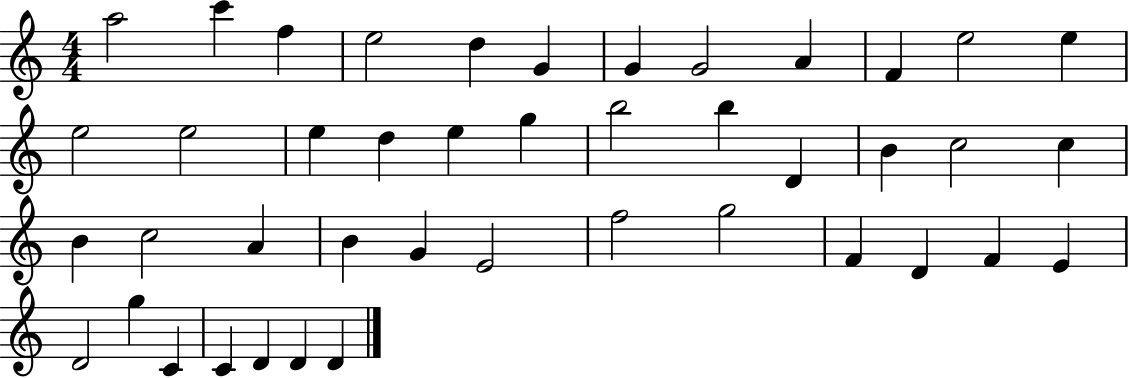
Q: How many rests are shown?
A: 0